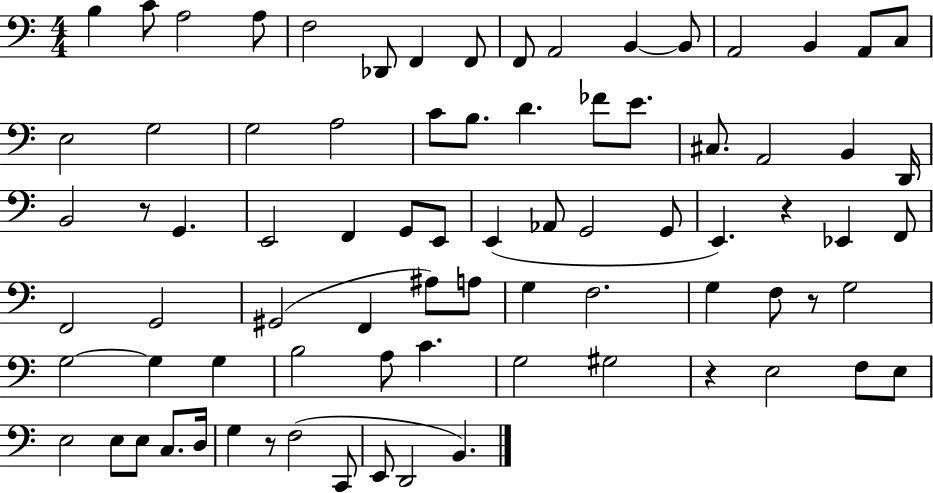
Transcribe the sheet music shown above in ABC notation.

X:1
T:
M:4/4
L:1/8
K:C clef=bass
B,2 C A,4 A, | F,4 _D,, F,,2 F,, | F,, A,,4 B,,2- B,, | A,,4 B,,2 A,, C, |
E,4 G,4 | G,4 A,4 | C B,3/2 D3 _F E3/2 | ^C,3/2 A,,4 B,,2 D,,/2 |
B,,4 z G,,3 | E,,4 F,,2 G,, E,, | (E,,2 _A,, G,,4 G,, | E,,3) z2 _E,,2 F,, |
F,,4 G,,4 | (^G,,4 F,,2 ^A,) =A, | G,2 F,6 | G,2 F, z G,4 |
G,4- G,2 G,2 | B,4 A, C3 | G,4 ^G,4 | z2 E,4 F, E, |
E,4 E, E, C,3/2 D,/2 | G,2 z (F,4 C,, | E,, D,,4 B,,3) |]